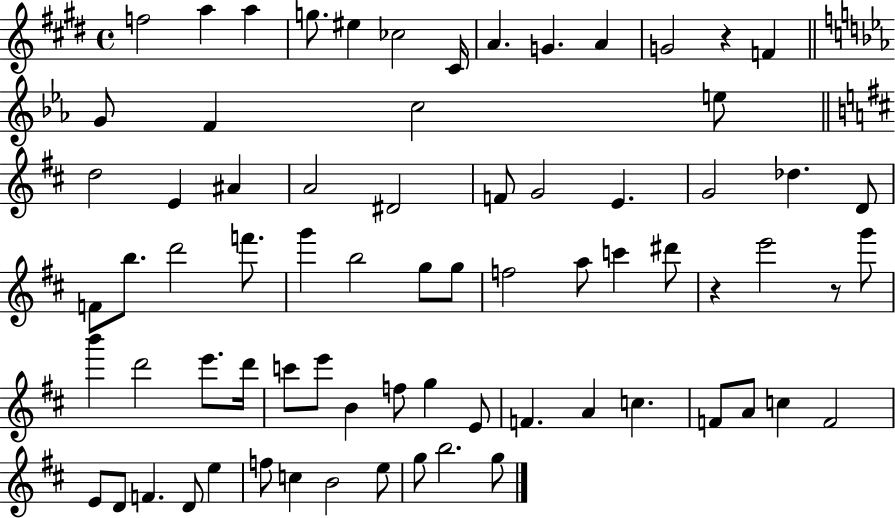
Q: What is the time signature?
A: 4/4